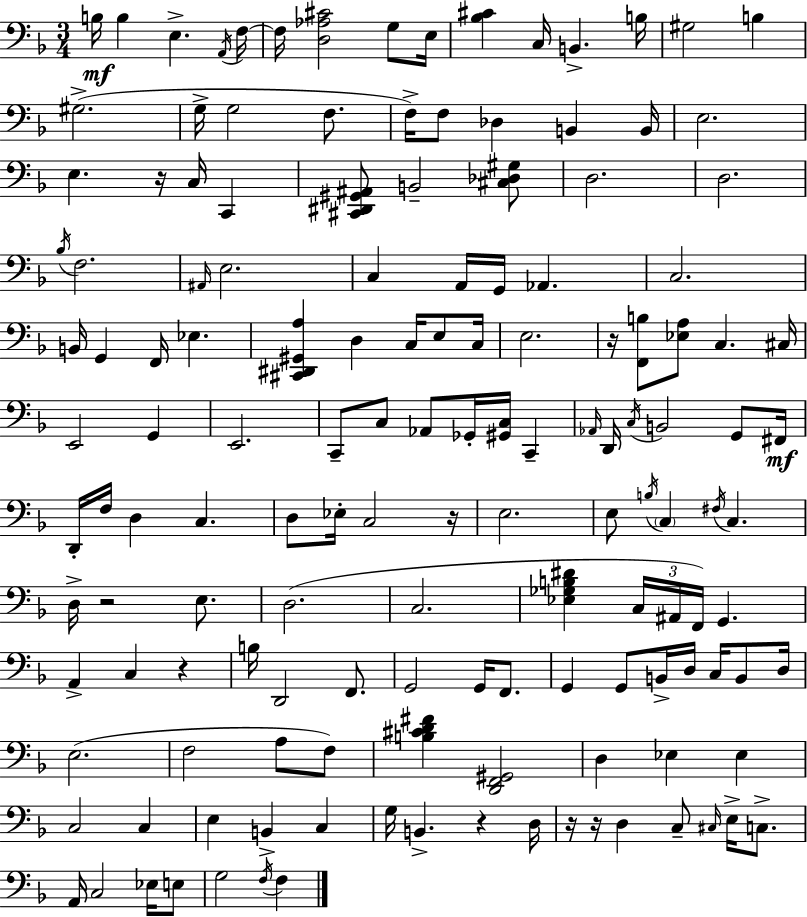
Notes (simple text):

B3/s B3/q E3/q. {A2/s} F3/s F3/s [D3,Ab3,C#4]/h G3/e E3/s [Bb3,C#4]/q C3/s B2/q. B3/s G#3/h B3/q G#3/h. G3/s G3/h F3/e. F3/s F3/e Db3/q B2/q B2/s E3/h. E3/q. R/s C3/s C2/q [C#2,D#2,G#2,A#2]/e B2/h [C#3,Db3,G#3]/e D3/h. D3/h. {Bb3/s} F3/h. {A#2/s} E3/h. C3/q A2/s G2/s Ab2/q. C3/h. B2/s G2/q F2/s Eb3/q. [C#2,D#2,G#2,A3]/q D3/q C3/s E3/e C3/s E3/h. R/s [F2,B3]/e [Eb3,A3]/e C3/q. C#3/s E2/h G2/q E2/h. C2/e C3/e Ab2/e Gb2/s [G#2,C3]/s C2/q {Ab2/s} D2/s {C3/s} B2/h G2/e F#2/s D2/s F3/s D3/q C3/q. D3/e Eb3/s C3/h R/s E3/h. E3/e {B3/s} C3/q {F#3/s} C3/q. D3/s R/h E3/e. D3/h. C3/h. [Eb3,Gb3,B3,D#4]/q 3(C3/s A#2/s F2/s) G2/q. A2/q C3/q R/q B3/s D2/h F2/e. G2/h G2/s F2/e. G2/q G2/e B2/s D3/s C3/s B2/e D3/s E3/h. F3/h A3/e F3/e [B3,C#4,D4,F#4]/q [D2,F2,G#2]/h D3/q Eb3/q Eb3/q C3/h C3/q E3/q B2/q C3/q G3/s B2/q. R/q D3/s R/s R/s D3/q C3/e {C#3/s} E3/s C3/e. A2/s C3/h Eb3/s E3/e G3/h {F3/s} F3/q